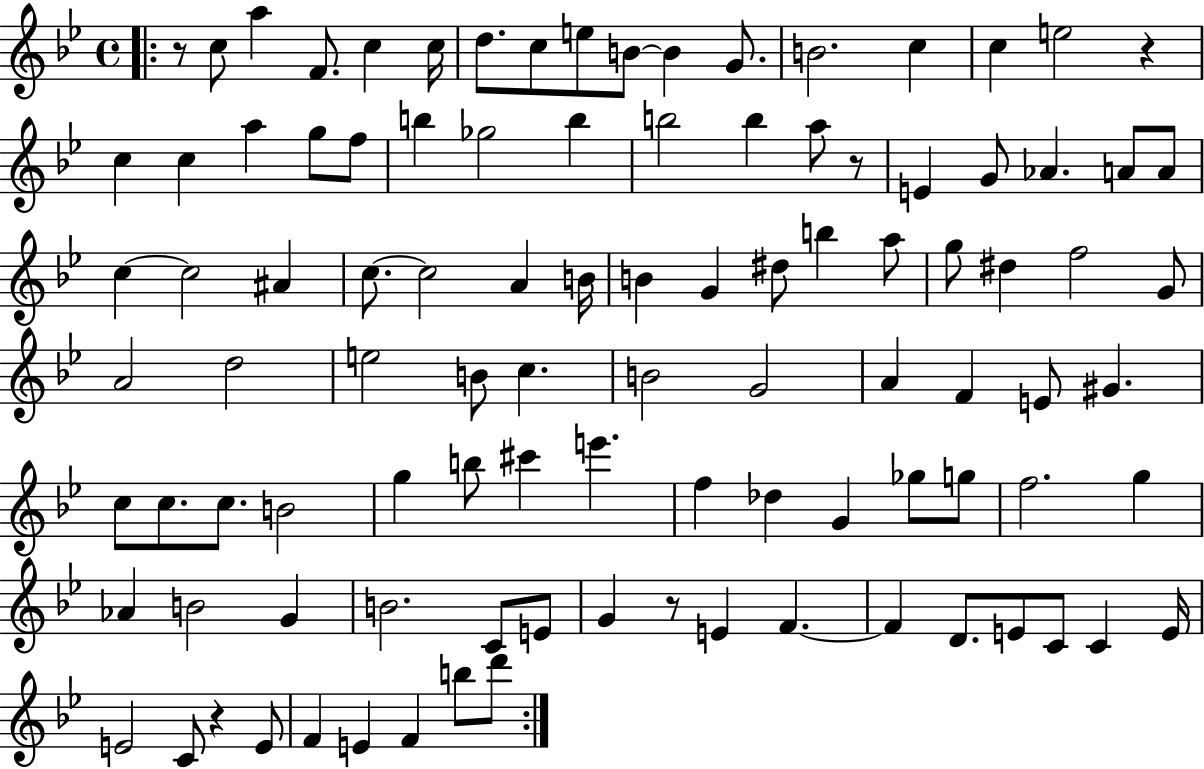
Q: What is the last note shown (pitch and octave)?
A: D6